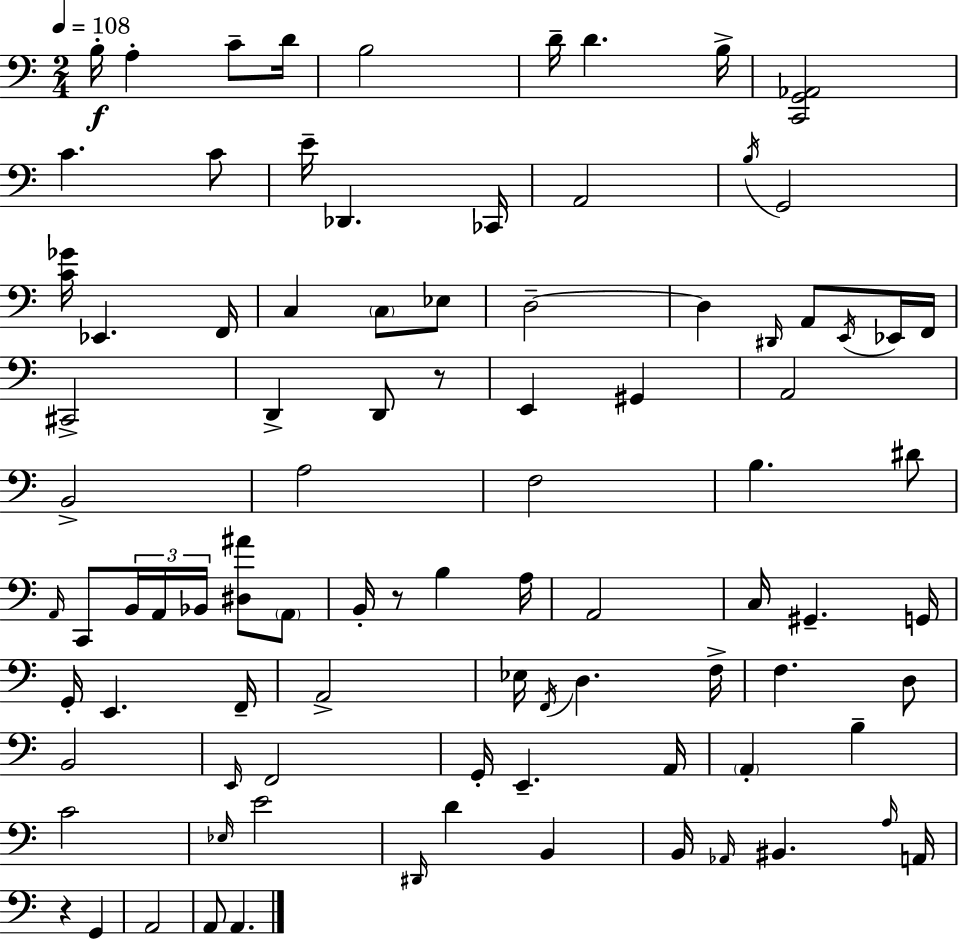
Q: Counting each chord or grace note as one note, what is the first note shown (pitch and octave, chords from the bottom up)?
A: B3